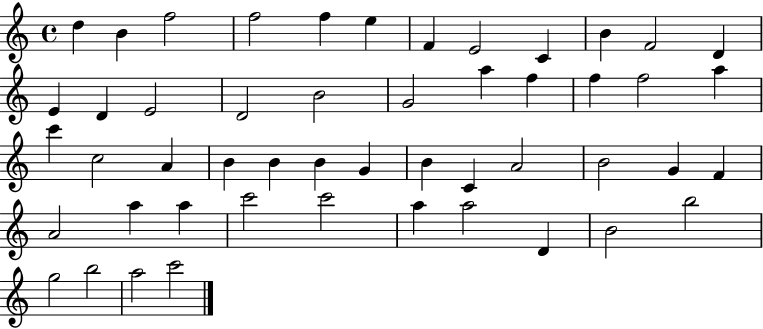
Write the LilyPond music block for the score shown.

{
  \clef treble
  \time 4/4
  \defaultTimeSignature
  \key c \major
  d''4 b'4 f''2 | f''2 f''4 e''4 | f'4 e'2 c'4 | b'4 f'2 d'4 | \break e'4 d'4 e'2 | d'2 b'2 | g'2 a''4 f''4 | f''4 f''2 a''4 | \break c'''4 c''2 a'4 | b'4 b'4 b'4 g'4 | b'4 c'4 a'2 | b'2 g'4 f'4 | \break a'2 a''4 a''4 | c'''2 c'''2 | a''4 a''2 d'4 | b'2 b''2 | \break g''2 b''2 | a''2 c'''2 | \bar "|."
}